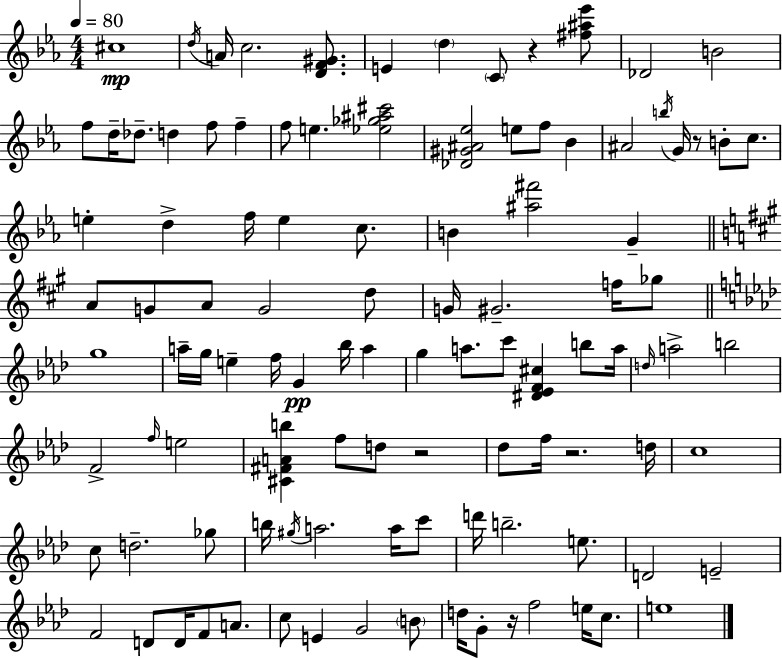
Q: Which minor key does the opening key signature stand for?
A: C minor